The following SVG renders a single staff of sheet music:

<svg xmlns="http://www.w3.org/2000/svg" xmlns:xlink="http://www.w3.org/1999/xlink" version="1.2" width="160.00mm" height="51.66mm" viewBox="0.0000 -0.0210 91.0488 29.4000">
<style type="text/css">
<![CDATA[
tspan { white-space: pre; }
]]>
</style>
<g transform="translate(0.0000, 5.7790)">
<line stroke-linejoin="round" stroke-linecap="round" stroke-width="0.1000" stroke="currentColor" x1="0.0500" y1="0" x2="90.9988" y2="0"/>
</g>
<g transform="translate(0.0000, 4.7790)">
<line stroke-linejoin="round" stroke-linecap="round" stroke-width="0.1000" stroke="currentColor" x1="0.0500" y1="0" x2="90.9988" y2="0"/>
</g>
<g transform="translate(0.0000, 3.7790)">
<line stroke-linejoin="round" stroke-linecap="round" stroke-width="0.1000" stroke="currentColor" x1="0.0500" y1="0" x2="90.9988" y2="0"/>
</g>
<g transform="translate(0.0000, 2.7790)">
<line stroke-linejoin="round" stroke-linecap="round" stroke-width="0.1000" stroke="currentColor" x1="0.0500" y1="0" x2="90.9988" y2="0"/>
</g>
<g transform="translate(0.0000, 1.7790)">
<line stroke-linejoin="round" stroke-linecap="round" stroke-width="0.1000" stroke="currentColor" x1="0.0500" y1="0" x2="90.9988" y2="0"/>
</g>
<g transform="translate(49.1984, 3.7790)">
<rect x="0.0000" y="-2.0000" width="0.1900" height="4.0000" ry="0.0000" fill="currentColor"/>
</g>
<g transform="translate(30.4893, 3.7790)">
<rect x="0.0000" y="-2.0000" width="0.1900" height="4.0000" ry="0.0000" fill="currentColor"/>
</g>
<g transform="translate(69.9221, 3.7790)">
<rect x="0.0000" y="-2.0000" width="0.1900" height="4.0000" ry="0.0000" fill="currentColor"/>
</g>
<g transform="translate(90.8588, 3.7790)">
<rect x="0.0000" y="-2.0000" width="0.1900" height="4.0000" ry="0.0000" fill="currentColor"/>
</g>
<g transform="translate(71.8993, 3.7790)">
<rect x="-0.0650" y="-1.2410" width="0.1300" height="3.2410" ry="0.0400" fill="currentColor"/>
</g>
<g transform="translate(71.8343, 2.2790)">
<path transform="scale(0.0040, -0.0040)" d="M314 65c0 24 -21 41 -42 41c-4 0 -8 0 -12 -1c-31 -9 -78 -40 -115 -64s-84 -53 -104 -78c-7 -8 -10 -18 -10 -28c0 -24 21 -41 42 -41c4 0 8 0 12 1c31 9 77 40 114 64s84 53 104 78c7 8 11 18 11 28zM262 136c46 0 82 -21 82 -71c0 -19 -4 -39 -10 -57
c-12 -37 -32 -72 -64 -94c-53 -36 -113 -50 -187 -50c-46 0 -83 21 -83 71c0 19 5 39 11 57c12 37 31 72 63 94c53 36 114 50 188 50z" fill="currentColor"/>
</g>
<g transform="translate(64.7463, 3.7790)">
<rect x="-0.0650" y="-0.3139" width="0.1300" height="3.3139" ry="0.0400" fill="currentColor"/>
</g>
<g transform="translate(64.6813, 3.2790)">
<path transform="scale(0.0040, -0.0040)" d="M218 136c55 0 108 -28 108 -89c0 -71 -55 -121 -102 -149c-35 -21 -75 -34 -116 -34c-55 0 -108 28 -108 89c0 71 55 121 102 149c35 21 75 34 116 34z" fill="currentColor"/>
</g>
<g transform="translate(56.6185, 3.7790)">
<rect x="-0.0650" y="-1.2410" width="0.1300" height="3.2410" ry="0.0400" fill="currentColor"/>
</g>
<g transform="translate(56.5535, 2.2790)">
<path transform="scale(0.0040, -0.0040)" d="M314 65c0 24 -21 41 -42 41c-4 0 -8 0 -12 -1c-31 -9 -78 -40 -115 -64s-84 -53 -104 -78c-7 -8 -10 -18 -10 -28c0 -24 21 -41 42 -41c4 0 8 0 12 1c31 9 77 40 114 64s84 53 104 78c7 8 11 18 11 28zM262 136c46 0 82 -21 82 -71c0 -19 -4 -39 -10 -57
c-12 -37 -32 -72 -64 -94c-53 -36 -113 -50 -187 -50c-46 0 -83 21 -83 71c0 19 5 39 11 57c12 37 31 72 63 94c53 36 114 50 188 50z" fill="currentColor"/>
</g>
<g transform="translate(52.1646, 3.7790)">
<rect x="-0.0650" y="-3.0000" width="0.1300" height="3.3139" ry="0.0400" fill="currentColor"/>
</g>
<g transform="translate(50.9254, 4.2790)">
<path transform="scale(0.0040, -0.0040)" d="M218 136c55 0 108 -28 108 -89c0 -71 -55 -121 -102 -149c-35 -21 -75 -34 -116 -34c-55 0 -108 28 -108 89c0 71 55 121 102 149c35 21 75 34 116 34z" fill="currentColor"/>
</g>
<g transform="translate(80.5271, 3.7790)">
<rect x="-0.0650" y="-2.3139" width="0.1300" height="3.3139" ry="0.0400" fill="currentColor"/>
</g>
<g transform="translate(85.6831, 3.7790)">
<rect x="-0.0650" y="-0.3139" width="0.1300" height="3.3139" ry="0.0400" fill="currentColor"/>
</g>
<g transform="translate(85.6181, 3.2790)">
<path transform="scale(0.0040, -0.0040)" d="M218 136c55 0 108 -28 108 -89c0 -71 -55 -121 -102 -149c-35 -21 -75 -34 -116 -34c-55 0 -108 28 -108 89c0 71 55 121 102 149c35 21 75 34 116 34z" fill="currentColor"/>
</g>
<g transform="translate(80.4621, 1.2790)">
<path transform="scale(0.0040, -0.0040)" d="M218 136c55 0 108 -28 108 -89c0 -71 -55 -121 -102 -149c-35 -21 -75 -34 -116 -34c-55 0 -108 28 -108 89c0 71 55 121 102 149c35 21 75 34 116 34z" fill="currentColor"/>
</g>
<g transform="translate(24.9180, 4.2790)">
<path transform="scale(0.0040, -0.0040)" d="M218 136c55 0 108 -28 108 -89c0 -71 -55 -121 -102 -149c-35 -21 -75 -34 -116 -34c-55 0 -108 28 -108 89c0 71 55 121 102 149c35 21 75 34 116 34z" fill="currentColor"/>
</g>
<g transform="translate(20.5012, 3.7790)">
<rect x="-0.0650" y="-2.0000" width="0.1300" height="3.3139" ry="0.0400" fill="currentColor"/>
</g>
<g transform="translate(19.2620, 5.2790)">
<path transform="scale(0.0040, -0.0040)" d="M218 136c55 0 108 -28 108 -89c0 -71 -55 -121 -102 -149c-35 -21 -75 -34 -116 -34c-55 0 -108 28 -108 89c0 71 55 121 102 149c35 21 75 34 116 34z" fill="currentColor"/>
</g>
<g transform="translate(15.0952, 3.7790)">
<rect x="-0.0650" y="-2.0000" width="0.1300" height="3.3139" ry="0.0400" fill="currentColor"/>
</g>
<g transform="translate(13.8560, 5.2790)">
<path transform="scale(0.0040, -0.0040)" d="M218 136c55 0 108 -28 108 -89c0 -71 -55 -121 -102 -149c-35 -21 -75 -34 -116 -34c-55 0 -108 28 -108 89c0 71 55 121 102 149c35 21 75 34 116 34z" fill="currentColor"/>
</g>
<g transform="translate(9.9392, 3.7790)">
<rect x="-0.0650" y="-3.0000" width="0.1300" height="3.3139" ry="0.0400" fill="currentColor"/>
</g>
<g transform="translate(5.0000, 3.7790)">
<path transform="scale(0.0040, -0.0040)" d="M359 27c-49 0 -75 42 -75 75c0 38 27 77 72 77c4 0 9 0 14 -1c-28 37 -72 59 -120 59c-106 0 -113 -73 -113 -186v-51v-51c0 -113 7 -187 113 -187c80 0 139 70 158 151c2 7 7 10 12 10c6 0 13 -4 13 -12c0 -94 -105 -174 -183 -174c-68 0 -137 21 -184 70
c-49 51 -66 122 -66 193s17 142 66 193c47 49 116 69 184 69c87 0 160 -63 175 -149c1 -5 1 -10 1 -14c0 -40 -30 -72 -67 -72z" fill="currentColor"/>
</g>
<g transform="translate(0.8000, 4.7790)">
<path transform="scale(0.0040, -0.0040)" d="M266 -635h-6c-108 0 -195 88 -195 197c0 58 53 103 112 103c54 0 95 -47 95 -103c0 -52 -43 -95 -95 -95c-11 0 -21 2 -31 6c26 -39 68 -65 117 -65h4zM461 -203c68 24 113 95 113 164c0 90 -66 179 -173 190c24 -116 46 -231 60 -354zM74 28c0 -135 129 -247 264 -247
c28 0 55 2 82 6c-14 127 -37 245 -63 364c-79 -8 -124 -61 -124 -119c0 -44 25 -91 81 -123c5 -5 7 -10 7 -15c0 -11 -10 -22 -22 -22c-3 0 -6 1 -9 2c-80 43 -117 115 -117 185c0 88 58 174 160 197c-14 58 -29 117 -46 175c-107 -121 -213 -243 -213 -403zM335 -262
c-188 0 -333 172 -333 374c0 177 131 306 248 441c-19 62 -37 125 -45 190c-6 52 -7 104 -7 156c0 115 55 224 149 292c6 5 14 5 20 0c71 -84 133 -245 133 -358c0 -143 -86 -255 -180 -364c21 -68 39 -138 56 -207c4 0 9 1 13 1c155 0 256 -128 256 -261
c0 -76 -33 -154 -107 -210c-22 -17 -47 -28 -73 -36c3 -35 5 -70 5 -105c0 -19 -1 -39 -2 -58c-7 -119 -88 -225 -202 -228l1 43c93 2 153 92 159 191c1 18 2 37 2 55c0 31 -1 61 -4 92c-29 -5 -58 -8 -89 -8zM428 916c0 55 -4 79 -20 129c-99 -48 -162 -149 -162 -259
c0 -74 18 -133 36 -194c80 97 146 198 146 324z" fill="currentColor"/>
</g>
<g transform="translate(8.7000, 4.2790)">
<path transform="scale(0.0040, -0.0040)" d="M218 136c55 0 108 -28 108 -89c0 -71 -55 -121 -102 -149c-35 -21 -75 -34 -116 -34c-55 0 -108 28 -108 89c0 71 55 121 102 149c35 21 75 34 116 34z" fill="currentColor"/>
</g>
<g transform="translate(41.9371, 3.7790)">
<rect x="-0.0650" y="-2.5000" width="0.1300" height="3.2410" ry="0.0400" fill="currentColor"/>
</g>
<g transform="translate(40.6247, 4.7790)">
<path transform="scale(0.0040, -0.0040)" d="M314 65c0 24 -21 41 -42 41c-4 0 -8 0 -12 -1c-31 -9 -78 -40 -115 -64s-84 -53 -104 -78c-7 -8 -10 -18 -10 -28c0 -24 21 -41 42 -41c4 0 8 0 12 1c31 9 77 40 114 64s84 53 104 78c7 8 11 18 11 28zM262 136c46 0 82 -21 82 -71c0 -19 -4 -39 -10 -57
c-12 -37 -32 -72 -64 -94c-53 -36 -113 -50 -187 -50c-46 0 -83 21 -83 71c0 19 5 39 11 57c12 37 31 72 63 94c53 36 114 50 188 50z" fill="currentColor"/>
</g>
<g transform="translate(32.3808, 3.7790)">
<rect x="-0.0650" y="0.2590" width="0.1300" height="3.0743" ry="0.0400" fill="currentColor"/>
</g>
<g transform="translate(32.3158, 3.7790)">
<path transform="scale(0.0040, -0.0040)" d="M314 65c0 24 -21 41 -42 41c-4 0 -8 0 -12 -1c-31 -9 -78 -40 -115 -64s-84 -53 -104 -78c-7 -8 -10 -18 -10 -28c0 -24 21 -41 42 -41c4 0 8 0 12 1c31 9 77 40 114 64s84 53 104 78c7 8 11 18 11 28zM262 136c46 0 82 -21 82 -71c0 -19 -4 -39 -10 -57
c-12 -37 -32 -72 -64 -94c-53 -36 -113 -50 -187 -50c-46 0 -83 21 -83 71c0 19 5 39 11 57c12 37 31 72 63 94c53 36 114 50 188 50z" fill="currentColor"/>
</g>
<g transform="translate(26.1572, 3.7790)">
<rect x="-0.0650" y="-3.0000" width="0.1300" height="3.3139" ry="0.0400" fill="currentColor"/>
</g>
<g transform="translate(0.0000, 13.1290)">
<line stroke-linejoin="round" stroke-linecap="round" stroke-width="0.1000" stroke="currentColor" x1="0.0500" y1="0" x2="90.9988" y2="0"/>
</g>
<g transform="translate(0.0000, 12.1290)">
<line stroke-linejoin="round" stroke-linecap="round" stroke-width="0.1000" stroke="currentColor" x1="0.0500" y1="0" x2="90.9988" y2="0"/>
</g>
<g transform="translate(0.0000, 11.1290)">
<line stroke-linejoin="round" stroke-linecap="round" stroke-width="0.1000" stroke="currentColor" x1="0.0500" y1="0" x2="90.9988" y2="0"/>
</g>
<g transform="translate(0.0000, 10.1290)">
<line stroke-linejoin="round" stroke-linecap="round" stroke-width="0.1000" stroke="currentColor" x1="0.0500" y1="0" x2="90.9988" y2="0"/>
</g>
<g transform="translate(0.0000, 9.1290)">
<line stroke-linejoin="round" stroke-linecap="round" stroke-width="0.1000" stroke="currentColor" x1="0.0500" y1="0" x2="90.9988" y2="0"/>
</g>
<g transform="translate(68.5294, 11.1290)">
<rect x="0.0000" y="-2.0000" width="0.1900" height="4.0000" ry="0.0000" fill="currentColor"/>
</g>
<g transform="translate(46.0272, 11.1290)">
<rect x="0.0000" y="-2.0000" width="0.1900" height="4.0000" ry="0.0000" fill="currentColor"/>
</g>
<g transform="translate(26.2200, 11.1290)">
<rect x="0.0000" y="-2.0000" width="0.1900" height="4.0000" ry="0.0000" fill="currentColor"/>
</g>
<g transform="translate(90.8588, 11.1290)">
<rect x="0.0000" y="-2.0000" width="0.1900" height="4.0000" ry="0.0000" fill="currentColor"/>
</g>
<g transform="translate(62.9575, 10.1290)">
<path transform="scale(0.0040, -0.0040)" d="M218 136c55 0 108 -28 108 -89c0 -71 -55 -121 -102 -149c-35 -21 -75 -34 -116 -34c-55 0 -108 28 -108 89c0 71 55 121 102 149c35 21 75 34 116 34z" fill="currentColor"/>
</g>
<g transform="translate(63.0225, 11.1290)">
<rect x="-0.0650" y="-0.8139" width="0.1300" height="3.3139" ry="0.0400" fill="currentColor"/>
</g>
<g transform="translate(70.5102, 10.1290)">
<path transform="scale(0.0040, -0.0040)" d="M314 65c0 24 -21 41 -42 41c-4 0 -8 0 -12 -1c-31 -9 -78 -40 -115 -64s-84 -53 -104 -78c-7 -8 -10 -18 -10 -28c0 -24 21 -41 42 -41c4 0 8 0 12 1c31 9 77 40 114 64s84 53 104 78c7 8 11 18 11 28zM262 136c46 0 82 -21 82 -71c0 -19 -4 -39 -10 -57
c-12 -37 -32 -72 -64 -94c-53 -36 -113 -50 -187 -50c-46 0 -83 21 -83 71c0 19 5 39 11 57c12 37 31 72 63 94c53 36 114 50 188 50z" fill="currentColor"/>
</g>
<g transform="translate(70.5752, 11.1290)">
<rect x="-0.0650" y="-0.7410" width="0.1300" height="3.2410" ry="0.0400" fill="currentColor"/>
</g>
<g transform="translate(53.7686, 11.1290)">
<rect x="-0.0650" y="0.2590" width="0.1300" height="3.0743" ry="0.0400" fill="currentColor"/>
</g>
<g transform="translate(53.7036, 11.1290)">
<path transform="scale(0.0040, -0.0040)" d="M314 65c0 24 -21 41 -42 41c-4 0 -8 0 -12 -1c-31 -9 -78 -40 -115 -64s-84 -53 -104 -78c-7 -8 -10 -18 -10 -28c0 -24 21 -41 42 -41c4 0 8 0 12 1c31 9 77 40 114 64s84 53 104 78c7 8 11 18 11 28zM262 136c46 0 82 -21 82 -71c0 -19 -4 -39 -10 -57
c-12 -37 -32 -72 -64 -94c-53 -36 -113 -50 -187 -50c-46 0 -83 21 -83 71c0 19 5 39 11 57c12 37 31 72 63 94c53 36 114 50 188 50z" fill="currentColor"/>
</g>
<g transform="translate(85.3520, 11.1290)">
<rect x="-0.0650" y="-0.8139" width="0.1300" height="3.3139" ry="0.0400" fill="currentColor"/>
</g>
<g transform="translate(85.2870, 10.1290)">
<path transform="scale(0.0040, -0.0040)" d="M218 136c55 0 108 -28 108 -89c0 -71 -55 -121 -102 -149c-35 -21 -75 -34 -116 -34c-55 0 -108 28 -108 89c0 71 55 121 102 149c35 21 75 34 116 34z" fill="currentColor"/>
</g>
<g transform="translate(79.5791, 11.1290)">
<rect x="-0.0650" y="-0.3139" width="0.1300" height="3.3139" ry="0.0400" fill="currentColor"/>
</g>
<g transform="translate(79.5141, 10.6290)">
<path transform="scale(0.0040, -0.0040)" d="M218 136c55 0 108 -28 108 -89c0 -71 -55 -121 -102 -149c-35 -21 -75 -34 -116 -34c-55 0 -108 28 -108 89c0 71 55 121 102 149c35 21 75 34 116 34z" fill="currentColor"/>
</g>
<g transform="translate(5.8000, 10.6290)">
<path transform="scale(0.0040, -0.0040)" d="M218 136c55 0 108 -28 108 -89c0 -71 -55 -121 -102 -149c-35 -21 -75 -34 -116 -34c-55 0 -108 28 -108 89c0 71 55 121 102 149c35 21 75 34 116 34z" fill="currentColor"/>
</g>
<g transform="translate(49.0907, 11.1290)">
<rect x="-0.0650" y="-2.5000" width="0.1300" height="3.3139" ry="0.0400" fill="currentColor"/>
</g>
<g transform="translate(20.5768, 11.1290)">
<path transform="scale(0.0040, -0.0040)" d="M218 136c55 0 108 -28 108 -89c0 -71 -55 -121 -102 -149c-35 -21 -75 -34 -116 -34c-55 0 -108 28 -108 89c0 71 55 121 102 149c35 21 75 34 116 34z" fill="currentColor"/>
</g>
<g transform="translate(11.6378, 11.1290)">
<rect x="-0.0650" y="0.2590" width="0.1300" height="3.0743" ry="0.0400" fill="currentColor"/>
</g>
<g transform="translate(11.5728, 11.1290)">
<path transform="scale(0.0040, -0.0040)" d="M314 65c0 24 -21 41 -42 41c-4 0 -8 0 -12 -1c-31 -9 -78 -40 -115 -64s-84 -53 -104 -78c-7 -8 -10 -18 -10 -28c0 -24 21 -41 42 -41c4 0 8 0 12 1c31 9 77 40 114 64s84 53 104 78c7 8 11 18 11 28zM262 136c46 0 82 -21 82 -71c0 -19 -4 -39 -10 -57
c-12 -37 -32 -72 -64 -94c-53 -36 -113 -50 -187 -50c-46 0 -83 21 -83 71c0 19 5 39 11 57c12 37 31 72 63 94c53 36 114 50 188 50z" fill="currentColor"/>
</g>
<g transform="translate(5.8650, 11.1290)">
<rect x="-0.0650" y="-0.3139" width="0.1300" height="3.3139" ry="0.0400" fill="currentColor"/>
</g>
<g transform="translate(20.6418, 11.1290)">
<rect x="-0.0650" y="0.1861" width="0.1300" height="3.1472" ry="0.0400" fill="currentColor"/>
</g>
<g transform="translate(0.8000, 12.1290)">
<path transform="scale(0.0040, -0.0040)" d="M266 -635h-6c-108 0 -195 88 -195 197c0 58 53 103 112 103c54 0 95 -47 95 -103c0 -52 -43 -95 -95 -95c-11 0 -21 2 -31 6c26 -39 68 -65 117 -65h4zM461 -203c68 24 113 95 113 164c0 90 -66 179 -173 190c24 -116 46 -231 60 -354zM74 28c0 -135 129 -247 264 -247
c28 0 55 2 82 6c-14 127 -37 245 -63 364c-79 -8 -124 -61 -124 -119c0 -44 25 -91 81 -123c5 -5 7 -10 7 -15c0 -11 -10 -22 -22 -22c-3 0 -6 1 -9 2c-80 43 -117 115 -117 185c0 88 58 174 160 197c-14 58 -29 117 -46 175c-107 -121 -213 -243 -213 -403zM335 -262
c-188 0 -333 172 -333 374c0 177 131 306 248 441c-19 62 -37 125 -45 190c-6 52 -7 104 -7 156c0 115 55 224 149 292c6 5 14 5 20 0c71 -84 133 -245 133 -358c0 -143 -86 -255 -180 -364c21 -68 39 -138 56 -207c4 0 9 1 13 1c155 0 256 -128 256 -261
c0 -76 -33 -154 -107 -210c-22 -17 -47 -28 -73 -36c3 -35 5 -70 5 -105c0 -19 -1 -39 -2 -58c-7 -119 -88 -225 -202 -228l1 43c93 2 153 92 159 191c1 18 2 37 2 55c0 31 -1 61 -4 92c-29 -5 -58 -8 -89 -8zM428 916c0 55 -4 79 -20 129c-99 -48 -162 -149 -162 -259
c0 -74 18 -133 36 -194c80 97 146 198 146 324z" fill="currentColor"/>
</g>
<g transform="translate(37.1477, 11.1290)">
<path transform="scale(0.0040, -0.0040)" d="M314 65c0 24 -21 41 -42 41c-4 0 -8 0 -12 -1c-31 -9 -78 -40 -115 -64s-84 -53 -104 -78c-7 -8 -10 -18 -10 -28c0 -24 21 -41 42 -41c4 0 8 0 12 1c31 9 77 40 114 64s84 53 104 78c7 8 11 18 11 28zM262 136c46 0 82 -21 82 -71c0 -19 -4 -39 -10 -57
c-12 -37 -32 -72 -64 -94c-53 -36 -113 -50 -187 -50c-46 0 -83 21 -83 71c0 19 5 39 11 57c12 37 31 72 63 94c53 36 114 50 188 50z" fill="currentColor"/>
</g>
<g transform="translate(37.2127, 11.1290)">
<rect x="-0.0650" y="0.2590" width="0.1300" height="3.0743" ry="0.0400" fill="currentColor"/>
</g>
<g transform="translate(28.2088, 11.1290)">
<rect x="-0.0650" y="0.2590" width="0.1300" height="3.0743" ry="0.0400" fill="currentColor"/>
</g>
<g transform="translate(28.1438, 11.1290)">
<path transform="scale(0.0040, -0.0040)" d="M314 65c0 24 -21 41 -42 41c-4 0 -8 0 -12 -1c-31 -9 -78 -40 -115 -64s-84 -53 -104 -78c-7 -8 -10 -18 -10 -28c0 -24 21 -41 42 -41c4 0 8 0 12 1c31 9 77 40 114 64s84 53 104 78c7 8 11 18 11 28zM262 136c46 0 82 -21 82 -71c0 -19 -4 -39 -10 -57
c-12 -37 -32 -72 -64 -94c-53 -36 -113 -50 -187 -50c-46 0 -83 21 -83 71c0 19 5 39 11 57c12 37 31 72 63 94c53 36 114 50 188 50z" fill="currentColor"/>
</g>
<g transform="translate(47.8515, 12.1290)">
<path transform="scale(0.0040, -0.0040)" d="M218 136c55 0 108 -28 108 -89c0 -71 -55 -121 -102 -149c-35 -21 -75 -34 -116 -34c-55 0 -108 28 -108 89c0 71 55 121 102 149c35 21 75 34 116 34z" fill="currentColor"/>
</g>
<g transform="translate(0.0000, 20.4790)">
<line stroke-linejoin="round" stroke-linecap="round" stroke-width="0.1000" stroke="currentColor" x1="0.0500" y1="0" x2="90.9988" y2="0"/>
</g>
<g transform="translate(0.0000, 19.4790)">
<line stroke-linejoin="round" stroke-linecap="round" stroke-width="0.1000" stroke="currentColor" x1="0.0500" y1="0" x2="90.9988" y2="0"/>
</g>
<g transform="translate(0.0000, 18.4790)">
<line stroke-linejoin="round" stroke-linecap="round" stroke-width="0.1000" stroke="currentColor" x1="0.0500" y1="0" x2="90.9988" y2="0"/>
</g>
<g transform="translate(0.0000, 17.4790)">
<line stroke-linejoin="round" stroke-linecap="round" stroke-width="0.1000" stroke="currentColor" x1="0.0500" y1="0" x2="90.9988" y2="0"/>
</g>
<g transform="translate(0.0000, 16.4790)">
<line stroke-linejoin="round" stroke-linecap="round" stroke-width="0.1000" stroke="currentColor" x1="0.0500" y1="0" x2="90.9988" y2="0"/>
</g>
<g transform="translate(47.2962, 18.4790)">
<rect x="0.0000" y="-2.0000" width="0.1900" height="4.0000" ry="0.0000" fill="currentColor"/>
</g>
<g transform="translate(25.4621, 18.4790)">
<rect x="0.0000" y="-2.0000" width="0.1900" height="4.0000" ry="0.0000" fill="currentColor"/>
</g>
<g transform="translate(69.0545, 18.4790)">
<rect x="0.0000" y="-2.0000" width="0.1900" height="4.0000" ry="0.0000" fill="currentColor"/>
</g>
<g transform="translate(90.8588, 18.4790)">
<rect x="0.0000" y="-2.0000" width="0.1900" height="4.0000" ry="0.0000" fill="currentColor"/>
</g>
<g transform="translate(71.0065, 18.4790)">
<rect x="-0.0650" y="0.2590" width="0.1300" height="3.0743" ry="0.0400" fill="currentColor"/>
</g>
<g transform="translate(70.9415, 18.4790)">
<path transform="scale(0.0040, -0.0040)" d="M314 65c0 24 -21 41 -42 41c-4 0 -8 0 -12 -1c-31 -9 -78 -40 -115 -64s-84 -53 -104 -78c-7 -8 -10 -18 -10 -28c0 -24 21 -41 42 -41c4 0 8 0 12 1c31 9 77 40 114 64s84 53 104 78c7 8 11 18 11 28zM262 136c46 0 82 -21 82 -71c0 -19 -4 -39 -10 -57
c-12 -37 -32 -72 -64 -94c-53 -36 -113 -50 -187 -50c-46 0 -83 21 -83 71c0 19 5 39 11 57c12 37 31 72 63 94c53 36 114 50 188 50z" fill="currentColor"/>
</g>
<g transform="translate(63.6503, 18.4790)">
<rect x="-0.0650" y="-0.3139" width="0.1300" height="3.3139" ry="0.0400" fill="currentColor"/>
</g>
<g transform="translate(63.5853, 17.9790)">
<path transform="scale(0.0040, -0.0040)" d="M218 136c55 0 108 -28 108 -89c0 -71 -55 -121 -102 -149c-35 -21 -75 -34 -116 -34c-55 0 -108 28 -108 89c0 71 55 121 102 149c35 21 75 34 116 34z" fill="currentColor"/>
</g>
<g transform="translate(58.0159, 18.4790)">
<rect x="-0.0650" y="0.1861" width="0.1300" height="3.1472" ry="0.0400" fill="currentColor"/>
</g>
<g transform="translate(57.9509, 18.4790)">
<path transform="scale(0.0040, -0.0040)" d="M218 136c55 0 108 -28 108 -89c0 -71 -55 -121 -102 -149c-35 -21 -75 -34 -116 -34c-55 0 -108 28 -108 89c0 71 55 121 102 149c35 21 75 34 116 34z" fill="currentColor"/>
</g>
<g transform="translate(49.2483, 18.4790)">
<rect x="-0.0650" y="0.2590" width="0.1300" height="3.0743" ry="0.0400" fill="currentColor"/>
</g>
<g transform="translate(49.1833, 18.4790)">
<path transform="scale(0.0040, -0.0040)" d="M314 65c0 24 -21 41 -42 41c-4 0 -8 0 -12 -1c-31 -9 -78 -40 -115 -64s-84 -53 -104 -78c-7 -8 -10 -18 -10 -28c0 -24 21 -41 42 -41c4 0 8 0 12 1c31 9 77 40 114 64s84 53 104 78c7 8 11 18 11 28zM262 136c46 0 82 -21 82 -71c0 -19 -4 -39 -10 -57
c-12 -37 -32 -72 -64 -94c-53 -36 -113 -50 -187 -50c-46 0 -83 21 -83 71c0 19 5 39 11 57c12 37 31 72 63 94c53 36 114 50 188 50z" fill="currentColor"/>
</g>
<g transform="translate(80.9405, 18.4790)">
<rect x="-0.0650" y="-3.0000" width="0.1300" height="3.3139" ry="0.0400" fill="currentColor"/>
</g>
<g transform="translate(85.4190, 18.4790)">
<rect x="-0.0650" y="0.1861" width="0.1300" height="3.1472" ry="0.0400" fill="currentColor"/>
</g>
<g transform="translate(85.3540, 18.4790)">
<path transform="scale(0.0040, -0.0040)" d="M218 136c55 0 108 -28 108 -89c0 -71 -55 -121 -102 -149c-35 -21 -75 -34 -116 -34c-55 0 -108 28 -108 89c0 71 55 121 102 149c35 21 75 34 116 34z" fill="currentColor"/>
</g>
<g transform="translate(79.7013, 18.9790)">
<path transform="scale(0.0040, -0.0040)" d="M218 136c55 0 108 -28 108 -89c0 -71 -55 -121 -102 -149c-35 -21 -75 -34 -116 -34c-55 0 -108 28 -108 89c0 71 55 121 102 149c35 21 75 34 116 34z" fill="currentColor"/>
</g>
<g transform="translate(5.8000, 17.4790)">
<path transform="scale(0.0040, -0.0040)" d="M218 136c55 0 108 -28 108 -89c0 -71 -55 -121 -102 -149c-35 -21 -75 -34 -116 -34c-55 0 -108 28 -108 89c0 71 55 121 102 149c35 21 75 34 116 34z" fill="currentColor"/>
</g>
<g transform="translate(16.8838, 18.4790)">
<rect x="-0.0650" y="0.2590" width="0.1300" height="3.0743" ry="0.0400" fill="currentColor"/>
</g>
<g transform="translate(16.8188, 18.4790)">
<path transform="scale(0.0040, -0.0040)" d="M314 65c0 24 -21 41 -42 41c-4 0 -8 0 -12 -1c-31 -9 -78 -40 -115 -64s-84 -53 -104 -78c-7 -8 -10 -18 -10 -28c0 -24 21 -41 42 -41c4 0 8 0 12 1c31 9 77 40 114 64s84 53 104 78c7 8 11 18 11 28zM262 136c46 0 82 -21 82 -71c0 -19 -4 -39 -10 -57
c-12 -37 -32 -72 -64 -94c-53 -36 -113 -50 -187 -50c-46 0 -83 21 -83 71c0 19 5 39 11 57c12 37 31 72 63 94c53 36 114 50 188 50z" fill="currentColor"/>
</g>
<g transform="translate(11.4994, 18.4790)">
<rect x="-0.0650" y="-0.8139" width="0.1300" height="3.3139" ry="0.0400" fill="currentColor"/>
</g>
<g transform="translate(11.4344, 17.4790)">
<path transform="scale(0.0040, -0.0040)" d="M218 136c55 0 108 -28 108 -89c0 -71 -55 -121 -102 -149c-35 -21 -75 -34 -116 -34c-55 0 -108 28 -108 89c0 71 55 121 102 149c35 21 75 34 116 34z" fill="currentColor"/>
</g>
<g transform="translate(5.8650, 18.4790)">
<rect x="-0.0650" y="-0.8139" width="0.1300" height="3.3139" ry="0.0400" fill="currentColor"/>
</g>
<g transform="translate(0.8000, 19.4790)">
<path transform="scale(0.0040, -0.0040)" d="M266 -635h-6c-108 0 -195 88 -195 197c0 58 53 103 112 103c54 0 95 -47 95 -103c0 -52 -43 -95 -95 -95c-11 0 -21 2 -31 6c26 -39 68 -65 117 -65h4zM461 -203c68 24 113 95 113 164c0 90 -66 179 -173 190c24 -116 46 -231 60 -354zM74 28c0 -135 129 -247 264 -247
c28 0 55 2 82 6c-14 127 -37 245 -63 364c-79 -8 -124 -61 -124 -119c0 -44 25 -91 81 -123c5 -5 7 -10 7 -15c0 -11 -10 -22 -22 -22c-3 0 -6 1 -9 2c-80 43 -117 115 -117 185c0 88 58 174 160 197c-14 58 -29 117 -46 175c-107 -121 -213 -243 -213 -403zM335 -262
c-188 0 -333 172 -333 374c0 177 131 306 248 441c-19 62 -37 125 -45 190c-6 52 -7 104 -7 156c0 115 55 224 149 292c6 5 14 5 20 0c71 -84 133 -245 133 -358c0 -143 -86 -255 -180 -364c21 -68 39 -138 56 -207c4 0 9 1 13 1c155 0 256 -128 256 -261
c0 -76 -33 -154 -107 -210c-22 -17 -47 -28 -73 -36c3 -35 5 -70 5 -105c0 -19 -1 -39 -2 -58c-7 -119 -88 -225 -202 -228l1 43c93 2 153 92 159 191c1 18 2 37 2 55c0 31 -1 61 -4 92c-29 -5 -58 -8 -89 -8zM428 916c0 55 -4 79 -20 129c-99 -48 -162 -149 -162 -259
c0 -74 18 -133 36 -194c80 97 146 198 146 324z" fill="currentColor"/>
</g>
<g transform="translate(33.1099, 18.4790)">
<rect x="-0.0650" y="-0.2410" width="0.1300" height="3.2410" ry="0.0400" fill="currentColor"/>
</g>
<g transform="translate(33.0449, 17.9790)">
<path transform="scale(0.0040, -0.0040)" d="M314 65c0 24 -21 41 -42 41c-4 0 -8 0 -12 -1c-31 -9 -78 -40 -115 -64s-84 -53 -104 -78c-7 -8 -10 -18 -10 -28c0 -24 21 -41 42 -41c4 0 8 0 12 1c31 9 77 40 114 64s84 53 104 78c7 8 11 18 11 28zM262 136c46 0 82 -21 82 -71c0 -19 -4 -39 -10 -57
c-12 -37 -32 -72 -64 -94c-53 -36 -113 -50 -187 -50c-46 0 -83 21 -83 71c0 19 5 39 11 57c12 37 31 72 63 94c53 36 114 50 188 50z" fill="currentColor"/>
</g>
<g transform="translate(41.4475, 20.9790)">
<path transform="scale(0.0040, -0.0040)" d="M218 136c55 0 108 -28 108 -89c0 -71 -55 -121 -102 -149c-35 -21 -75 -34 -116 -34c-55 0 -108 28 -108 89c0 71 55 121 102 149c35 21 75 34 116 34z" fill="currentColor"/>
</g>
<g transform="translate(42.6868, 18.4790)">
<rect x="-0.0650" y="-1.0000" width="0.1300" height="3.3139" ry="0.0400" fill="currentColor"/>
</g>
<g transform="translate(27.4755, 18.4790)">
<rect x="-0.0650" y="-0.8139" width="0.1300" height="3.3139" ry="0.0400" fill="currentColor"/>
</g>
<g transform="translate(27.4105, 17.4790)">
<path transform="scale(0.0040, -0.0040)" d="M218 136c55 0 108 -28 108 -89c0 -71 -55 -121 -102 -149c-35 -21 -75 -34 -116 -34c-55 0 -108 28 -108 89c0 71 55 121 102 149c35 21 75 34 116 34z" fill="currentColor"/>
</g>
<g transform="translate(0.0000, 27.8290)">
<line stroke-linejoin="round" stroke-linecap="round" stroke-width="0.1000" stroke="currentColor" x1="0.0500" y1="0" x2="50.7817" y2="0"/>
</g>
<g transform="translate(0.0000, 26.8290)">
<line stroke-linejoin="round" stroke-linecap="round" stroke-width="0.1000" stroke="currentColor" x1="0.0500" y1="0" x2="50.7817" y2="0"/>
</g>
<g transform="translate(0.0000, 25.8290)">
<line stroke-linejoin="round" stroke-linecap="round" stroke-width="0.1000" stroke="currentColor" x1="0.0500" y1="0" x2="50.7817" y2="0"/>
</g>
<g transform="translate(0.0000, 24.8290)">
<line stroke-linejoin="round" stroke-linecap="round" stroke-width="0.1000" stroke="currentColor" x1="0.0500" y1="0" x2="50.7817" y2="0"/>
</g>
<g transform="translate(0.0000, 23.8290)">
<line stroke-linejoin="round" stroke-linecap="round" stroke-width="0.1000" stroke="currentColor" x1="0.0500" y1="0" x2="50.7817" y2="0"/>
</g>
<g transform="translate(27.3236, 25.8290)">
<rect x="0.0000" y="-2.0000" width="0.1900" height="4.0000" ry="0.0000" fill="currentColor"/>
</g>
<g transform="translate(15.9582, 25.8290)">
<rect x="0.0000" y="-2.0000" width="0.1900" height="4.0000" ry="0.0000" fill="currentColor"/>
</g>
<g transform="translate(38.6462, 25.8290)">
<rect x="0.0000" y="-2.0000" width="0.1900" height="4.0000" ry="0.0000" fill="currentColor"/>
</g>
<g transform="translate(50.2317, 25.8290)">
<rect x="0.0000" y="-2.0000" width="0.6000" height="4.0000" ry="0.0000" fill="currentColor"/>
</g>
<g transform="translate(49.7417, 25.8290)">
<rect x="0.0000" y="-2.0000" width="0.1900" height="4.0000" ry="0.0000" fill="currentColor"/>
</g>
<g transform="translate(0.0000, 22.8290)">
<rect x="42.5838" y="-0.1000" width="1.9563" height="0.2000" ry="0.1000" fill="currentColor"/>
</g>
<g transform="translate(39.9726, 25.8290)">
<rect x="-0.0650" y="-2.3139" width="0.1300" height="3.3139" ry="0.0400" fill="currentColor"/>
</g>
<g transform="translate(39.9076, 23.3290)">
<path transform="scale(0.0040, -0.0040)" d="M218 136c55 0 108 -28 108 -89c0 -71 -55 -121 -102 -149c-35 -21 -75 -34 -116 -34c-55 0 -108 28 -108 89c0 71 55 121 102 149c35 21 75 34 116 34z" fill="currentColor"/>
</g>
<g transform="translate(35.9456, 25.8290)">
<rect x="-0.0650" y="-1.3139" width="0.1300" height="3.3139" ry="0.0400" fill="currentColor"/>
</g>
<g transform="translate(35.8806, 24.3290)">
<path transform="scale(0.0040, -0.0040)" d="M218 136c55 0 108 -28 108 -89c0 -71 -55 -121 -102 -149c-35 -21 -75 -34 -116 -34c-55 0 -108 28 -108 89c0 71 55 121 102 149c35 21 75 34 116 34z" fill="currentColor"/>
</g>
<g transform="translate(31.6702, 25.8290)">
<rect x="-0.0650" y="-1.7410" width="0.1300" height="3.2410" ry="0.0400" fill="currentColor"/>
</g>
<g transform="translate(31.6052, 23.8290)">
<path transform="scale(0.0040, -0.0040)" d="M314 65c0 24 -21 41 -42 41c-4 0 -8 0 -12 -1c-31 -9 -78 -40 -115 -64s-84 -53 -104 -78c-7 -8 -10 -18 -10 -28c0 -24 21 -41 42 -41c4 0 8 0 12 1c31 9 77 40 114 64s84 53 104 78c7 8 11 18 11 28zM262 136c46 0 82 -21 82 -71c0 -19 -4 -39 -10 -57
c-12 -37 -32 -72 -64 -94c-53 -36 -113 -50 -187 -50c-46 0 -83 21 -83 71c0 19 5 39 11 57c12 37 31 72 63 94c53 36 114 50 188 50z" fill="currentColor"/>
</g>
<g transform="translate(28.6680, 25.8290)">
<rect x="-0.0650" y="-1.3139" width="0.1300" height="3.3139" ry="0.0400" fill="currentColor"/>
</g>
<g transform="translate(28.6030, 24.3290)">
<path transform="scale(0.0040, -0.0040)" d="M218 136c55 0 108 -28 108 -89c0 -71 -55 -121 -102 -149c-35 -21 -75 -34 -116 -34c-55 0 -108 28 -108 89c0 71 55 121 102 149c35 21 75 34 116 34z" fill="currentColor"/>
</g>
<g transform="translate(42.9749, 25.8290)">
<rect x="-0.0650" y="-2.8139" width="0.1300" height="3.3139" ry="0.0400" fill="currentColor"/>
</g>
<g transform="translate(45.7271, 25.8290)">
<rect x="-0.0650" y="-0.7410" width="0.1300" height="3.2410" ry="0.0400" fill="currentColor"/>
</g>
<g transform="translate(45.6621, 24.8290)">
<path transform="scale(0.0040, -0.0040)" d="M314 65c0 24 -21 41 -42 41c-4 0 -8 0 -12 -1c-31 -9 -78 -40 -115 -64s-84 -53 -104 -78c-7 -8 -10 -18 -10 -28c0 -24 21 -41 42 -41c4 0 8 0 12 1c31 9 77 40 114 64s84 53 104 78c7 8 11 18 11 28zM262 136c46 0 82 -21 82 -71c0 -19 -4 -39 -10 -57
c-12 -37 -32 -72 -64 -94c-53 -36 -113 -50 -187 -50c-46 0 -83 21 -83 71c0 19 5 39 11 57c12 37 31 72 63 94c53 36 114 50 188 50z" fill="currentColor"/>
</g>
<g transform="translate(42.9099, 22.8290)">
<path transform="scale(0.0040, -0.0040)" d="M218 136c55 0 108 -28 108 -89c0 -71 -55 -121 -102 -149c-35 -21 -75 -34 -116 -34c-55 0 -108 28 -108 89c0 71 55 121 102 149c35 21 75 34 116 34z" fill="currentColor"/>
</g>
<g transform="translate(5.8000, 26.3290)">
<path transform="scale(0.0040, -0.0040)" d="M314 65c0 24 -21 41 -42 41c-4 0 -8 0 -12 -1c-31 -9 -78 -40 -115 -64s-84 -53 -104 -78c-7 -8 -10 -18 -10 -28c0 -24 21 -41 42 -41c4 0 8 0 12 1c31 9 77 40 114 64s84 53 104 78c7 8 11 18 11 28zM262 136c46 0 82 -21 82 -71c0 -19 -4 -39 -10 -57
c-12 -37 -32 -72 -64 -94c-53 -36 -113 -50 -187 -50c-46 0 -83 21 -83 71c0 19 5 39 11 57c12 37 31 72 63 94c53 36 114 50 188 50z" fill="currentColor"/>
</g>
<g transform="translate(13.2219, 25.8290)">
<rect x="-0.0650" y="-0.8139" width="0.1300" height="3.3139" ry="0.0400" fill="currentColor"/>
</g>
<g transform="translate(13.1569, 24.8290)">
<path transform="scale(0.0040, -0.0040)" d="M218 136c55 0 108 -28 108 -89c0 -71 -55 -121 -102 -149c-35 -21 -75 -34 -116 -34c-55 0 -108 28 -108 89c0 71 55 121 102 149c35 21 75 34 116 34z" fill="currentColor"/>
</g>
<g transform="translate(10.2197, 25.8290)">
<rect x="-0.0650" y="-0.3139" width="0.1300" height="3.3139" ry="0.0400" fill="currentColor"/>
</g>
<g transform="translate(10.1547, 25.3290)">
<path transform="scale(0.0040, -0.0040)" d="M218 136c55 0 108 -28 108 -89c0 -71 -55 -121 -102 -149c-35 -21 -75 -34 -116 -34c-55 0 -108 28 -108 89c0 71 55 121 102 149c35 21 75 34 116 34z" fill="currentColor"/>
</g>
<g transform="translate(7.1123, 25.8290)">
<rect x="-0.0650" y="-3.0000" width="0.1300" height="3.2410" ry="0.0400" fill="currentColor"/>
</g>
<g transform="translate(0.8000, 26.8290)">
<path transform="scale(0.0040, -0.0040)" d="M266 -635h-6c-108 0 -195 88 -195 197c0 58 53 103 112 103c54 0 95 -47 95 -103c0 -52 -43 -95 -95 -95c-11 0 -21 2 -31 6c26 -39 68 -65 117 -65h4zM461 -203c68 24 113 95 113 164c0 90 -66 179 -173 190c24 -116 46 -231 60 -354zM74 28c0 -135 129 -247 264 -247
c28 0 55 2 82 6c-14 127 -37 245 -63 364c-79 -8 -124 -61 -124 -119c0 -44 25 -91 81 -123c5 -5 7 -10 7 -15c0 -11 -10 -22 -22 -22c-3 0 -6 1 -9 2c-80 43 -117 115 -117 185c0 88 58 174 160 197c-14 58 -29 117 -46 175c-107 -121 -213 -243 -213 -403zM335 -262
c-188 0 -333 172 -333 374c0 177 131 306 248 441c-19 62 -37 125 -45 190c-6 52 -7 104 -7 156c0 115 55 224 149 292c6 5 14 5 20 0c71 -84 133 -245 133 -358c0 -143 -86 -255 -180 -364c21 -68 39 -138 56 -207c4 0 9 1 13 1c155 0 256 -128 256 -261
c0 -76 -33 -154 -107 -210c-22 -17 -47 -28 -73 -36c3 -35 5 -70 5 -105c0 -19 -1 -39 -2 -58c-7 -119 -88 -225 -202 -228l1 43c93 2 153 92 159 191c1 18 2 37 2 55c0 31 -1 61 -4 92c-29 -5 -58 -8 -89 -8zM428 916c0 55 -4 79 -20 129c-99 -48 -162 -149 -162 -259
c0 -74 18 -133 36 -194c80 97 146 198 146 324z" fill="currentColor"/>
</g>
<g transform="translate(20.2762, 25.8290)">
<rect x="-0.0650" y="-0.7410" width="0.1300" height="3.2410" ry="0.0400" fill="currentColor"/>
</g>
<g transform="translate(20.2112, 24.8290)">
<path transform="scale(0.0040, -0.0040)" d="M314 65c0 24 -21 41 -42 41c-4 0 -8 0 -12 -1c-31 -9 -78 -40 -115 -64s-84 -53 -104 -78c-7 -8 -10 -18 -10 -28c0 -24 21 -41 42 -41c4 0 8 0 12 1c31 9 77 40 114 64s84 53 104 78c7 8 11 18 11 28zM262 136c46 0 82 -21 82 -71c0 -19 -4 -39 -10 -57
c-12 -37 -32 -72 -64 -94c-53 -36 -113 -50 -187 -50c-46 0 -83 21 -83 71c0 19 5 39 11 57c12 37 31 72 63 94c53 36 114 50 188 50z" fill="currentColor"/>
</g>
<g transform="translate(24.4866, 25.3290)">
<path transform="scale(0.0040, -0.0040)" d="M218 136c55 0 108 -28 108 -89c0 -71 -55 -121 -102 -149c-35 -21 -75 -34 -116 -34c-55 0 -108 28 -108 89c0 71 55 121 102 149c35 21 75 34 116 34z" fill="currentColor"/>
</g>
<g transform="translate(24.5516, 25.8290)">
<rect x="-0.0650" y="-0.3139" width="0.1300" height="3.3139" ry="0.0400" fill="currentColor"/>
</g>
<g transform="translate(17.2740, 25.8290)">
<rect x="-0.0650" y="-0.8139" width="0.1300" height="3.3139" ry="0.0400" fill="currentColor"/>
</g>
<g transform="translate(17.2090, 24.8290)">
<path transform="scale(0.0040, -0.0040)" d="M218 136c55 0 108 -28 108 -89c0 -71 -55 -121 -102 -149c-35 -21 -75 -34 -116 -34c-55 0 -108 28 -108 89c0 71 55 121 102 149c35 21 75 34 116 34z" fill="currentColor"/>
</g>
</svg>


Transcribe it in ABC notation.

X:1
T:
M:C
L:1/8
K:C
A2 F2 F2 A2 | B4 G4 | A2 e4 c2 | e4 g2 c2 |
c2 B4 B2 | B4 B4 | G2 B4 d2 | d4 c2 d2 |
d2 d2 B4 | d2 c4 D2 | B4 B2 c2 | B4 A2 B2 |
A4 c2 d2 | d2 d4 c2 | e2 f4 e2 | g2 a2 d4 |]